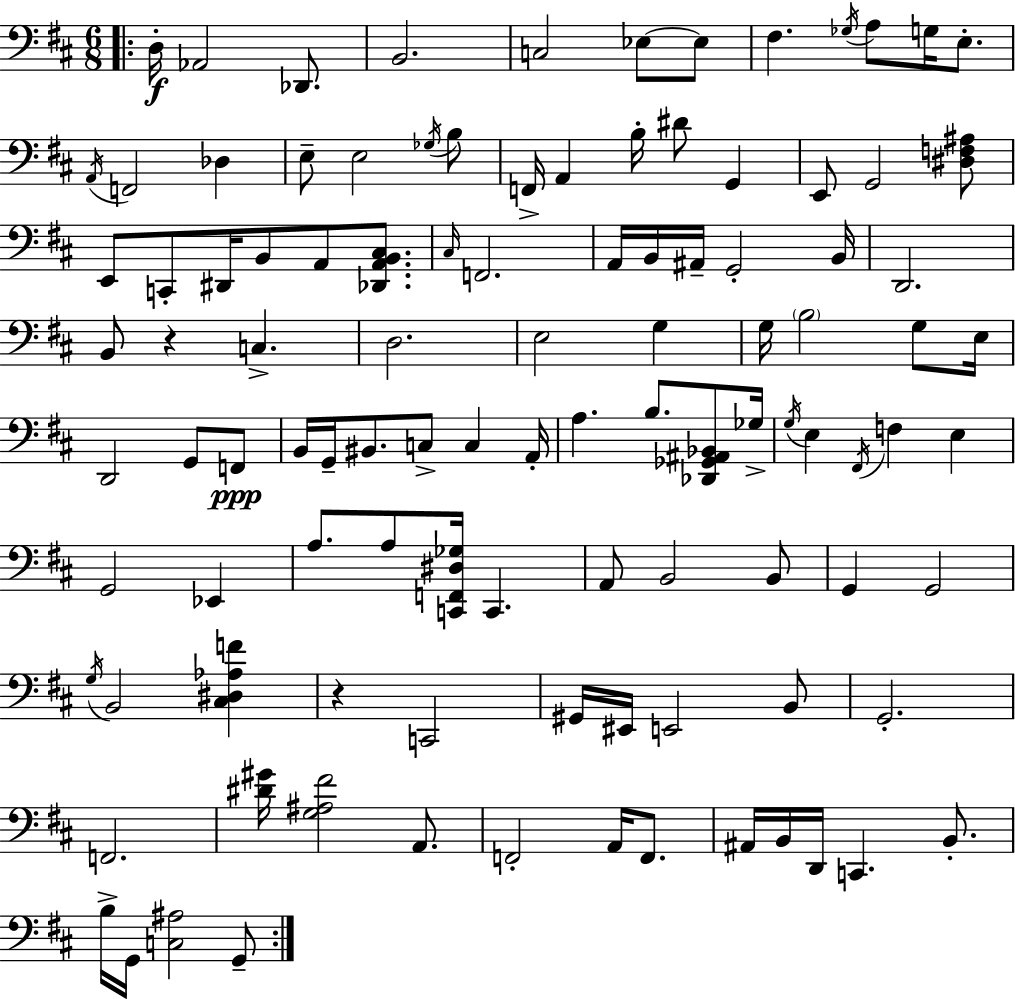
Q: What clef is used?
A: bass